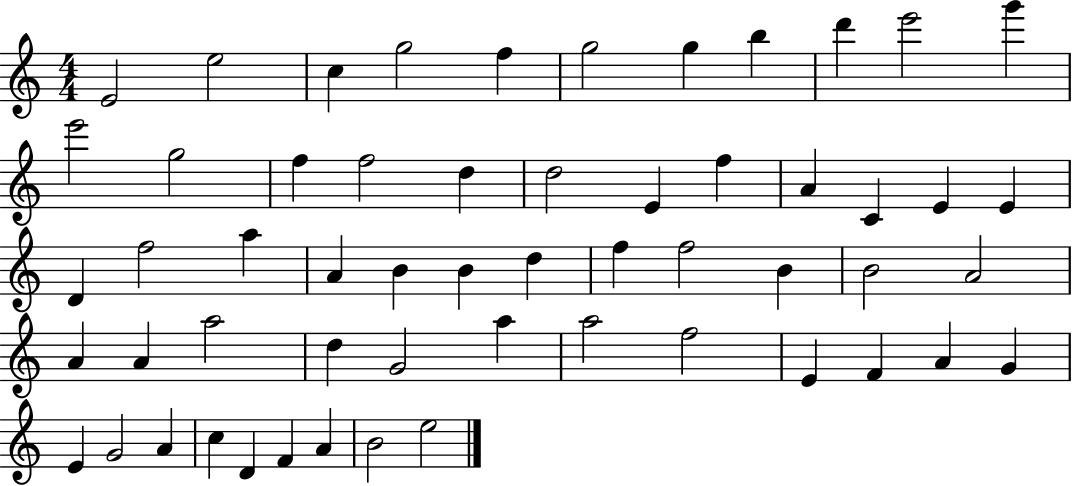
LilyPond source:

{
  \clef treble
  \numericTimeSignature
  \time 4/4
  \key c \major
  e'2 e''2 | c''4 g''2 f''4 | g''2 g''4 b''4 | d'''4 e'''2 g'''4 | \break e'''2 g''2 | f''4 f''2 d''4 | d''2 e'4 f''4 | a'4 c'4 e'4 e'4 | \break d'4 f''2 a''4 | a'4 b'4 b'4 d''4 | f''4 f''2 b'4 | b'2 a'2 | \break a'4 a'4 a''2 | d''4 g'2 a''4 | a''2 f''2 | e'4 f'4 a'4 g'4 | \break e'4 g'2 a'4 | c''4 d'4 f'4 a'4 | b'2 e''2 | \bar "|."
}